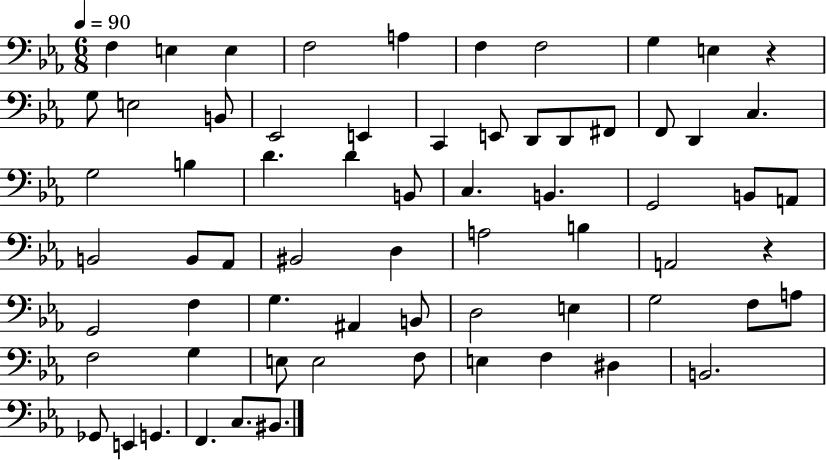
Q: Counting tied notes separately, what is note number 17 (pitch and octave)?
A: D2